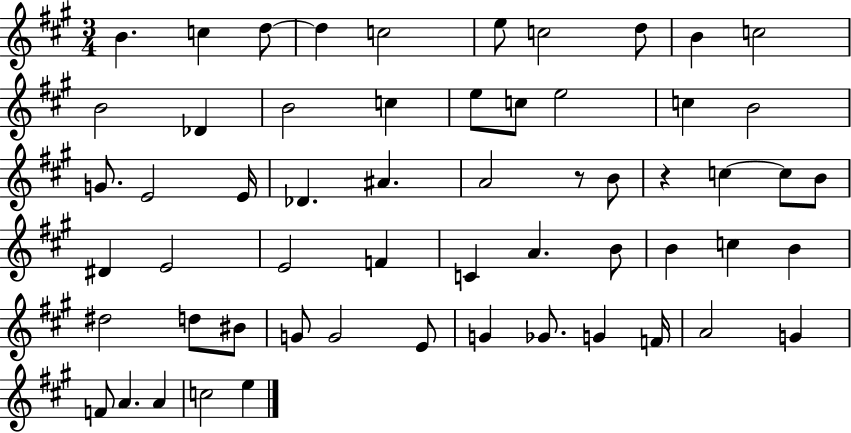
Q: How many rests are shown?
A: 2